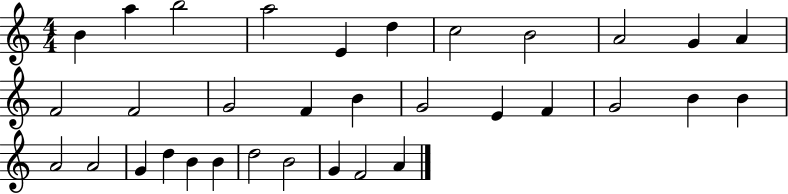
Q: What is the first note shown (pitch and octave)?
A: B4